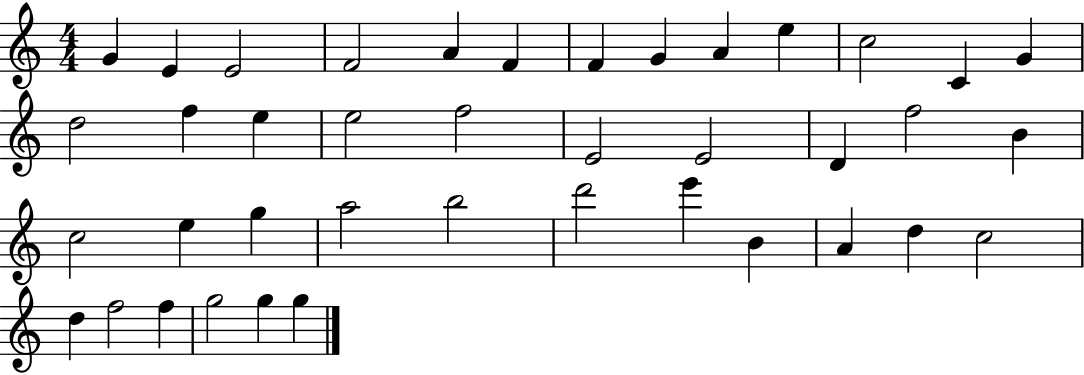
{
  \clef treble
  \numericTimeSignature
  \time 4/4
  \key c \major
  g'4 e'4 e'2 | f'2 a'4 f'4 | f'4 g'4 a'4 e''4 | c''2 c'4 g'4 | \break d''2 f''4 e''4 | e''2 f''2 | e'2 e'2 | d'4 f''2 b'4 | \break c''2 e''4 g''4 | a''2 b''2 | d'''2 e'''4 b'4 | a'4 d''4 c''2 | \break d''4 f''2 f''4 | g''2 g''4 g''4 | \bar "|."
}